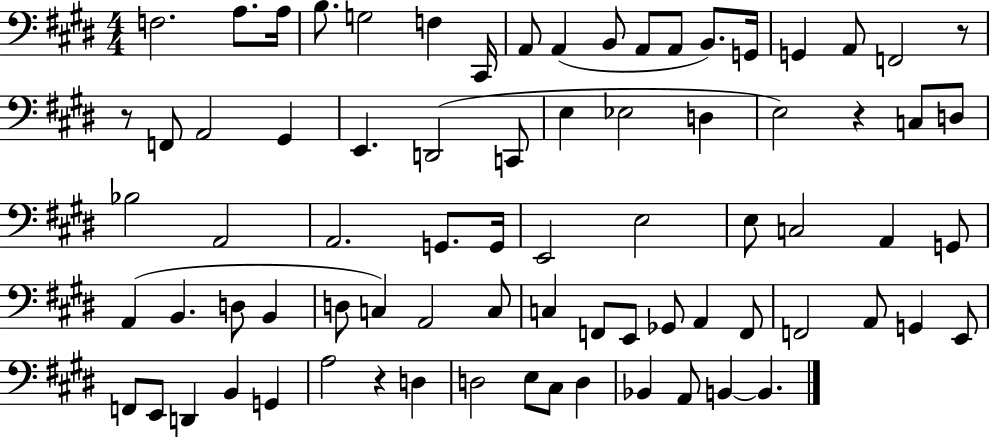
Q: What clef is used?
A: bass